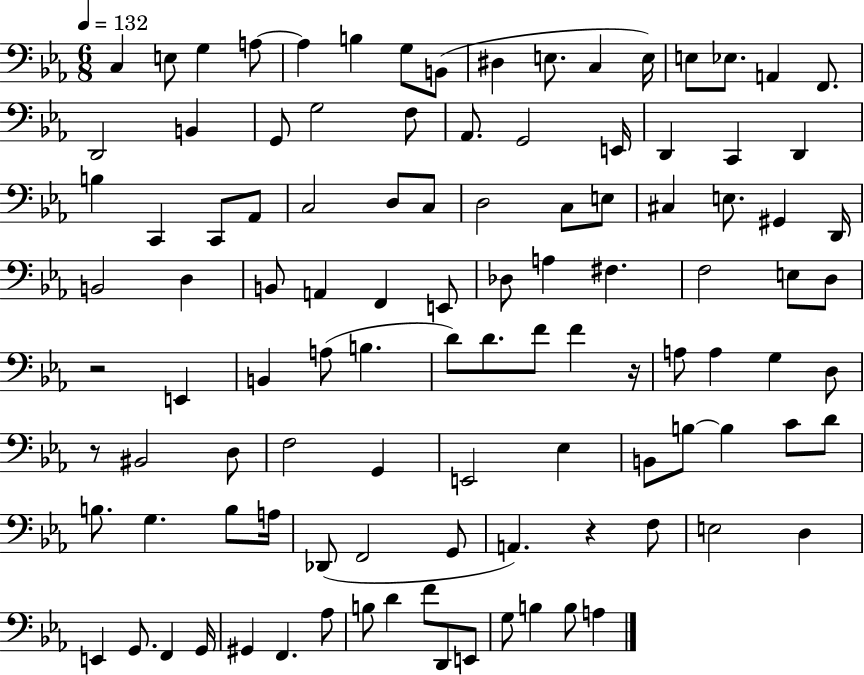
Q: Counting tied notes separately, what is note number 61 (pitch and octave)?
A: F4